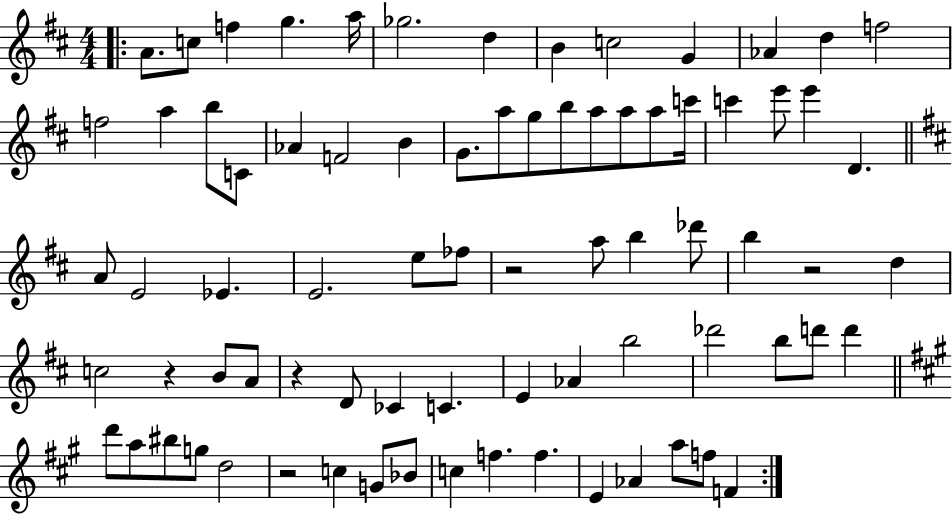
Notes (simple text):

A4/e. C5/e F5/q G5/q. A5/s Gb5/h. D5/q B4/q C5/h G4/q Ab4/q D5/q F5/h F5/h A5/q B5/e C4/e Ab4/q F4/h B4/q G4/e. A5/e G5/e B5/e A5/e A5/e A5/e C6/s C6/q E6/e E6/q D4/q. A4/e E4/h Eb4/q. E4/h. E5/e Fb5/e R/h A5/e B5/q Db6/e B5/q R/h D5/q C5/h R/q B4/e A4/e R/q D4/e Cb4/q C4/q. E4/q Ab4/q B5/h Db6/h B5/e D6/e D6/q D6/e A5/e B#5/e G5/e D5/h R/h C5/q G4/e Bb4/e C5/q F5/q. F5/q. E4/q Ab4/q A5/e F5/e F4/q